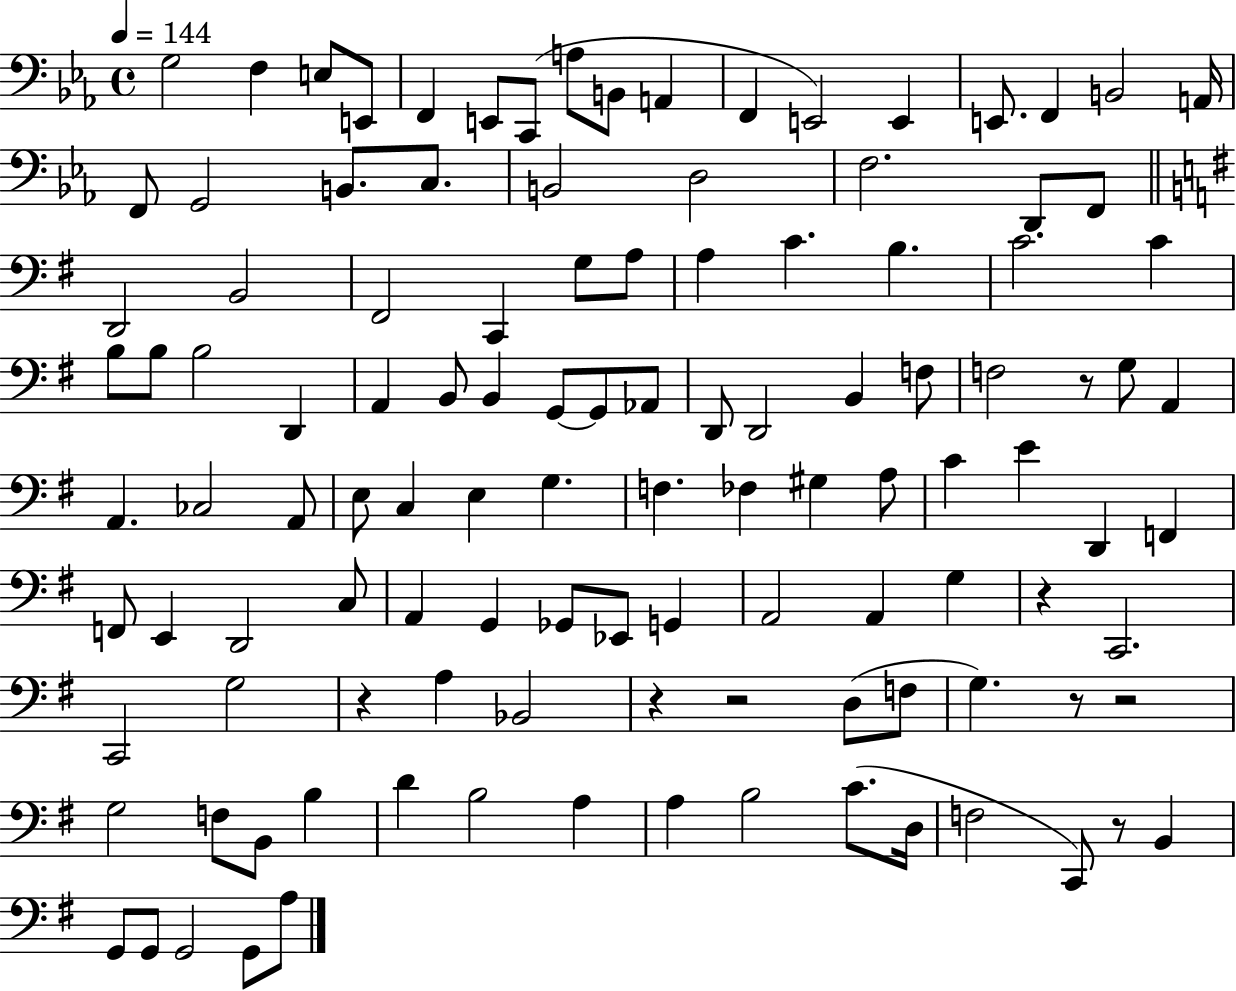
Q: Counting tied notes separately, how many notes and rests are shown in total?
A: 116